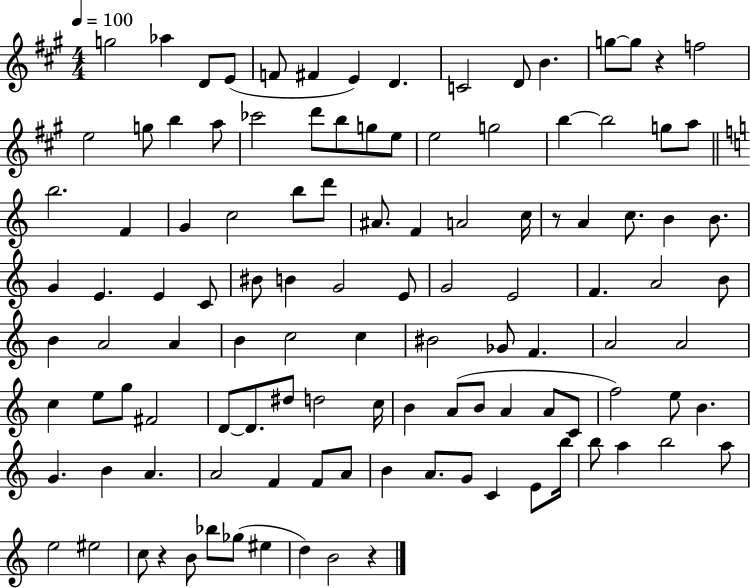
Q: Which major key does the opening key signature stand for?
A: A major